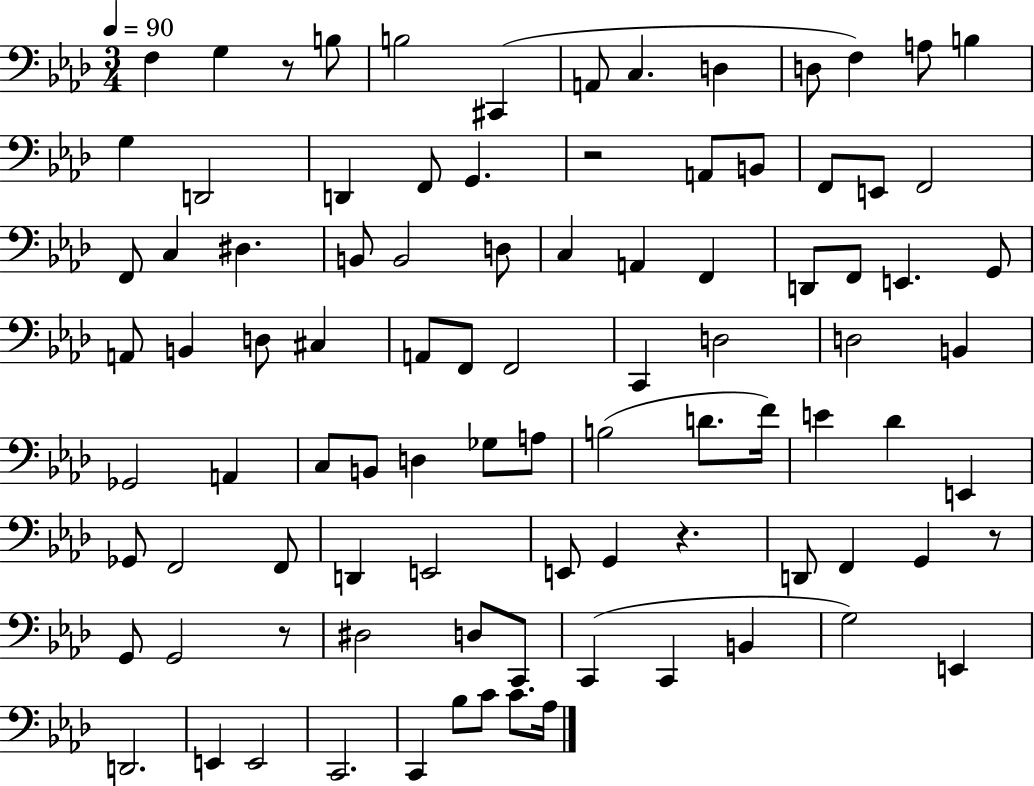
{
  \clef bass
  \numericTimeSignature
  \time 3/4
  \key aes \major
  \tempo 4 = 90
  f4 g4 r8 b8 | b2 cis,4( | a,8 c4. d4 | d8 f4) a8 b4 | \break g4 d,2 | d,4 f,8 g,4. | r2 a,8 b,8 | f,8 e,8 f,2 | \break f,8 c4 dis4. | b,8 b,2 d8 | c4 a,4 f,4 | d,8 f,8 e,4. g,8 | \break a,8 b,4 d8 cis4 | a,8 f,8 f,2 | c,4 d2 | d2 b,4 | \break ges,2 a,4 | c8 b,8 d4 ges8 a8 | b2( d'8. f'16) | e'4 des'4 e,4 | \break ges,8 f,2 f,8 | d,4 e,2 | e,8 g,4 r4. | d,8 f,4 g,4 r8 | \break g,8 g,2 r8 | dis2 d8 c,8 | c,4( c,4 b,4 | g2) e,4 | \break d,2. | e,4 e,2 | c,2. | c,4 bes8 c'8 c'8. aes16 | \break \bar "|."
}